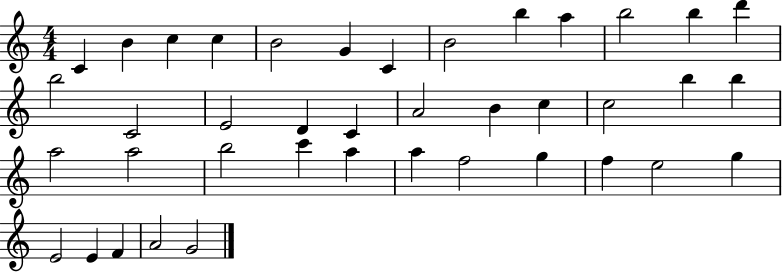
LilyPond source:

{
  \clef treble
  \numericTimeSignature
  \time 4/4
  \key c \major
  c'4 b'4 c''4 c''4 | b'2 g'4 c'4 | b'2 b''4 a''4 | b''2 b''4 d'''4 | \break b''2 c'2 | e'2 d'4 c'4 | a'2 b'4 c''4 | c''2 b''4 b''4 | \break a''2 a''2 | b''2 c'''4 a''4 | a''4 f''2 g''4 | f''4 e''2 g''4 | \break e'2 e'4 f'4 | a'2 g'2 | \bar "|."
}